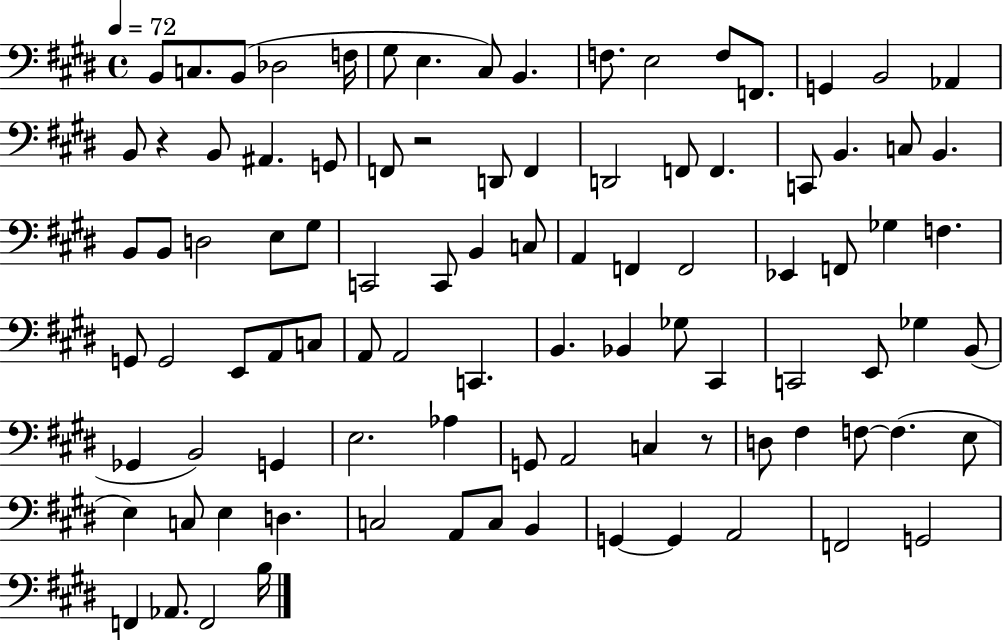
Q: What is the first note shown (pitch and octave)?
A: B2